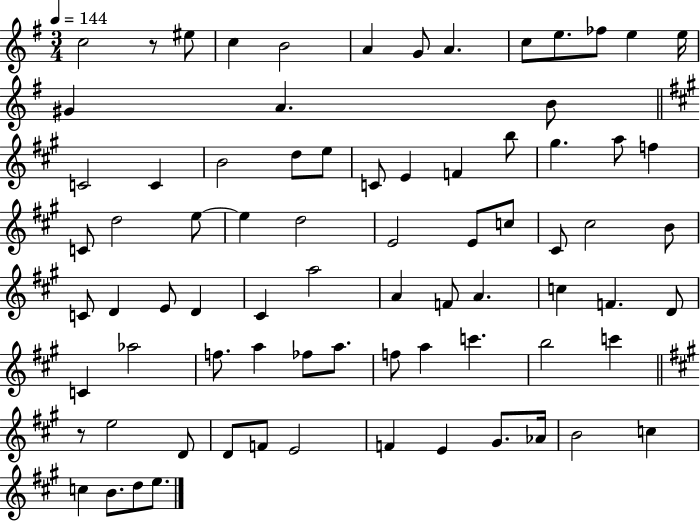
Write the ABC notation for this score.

X:1
T:
M:3/4
L:1/8
Q:1/4=144
K:G
c4 z ^e | c2 B4 | A2 G A3 | c e3/2 _f e2 e/2 |
^G2 A3 B ||
K:A
=C4 =C2 | B4 d e | =C E2 =F2 b | g3 a =f2 |
=C d4 e- | e2 d4 | E4 E =c | C c4 B |
=C D2 E D2 | C2 a4 | A2 =F A3 | =c2 =F3 D |
=C2 _a4 | =f3/2 a2 _f a3/2 | =f a2 =c'3 | b4 =c'2 ||
K:A
z e4 D | D =F E4 | =F2 E2 G3/2 _A/2 | B4 =c2 |
=c2 B3/2 d e3/2 |]